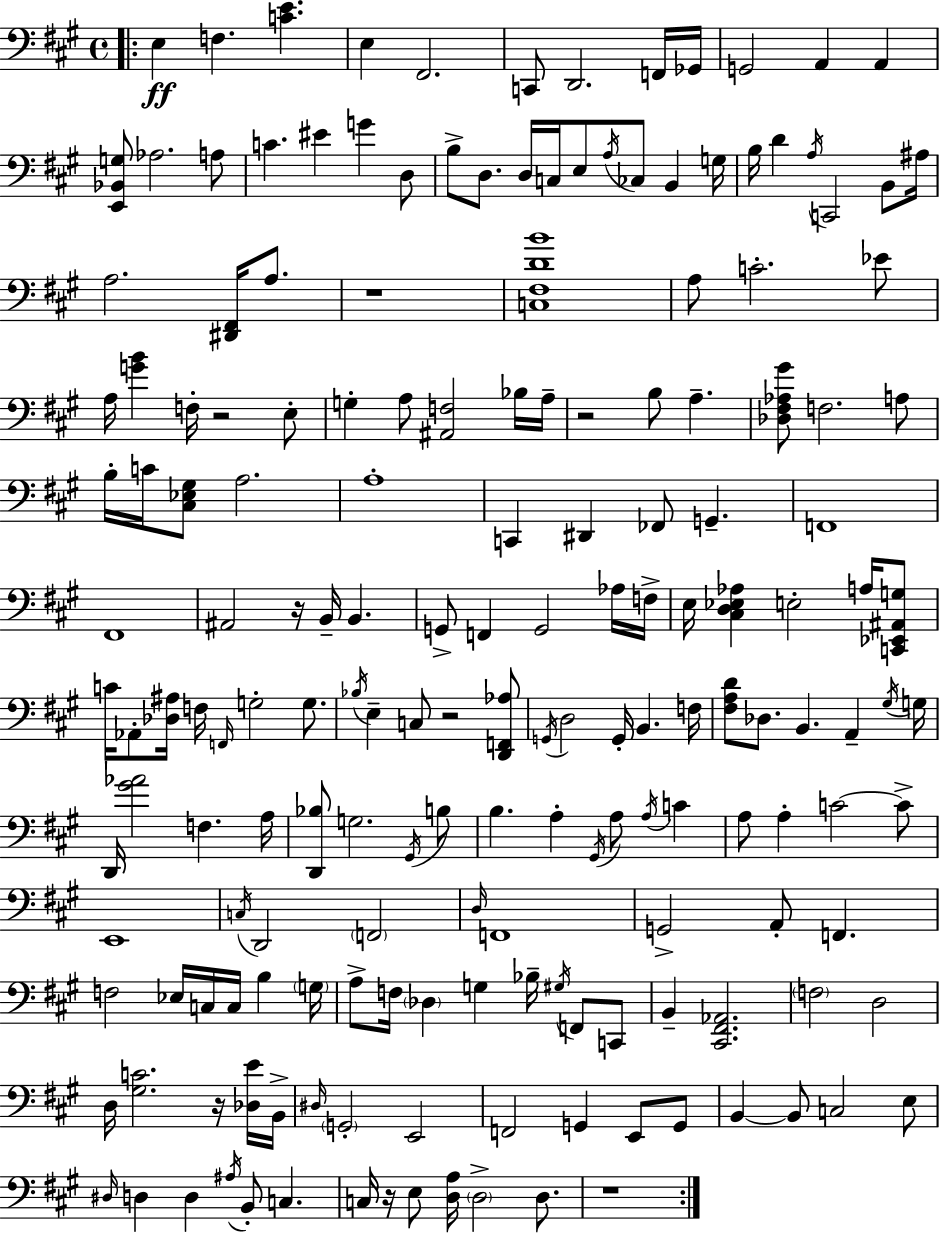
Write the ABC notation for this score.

X:1
T:
M:C
L:1/8
K:A clef=bass
|: !ff!E,2 =F,3 [=CE]3 | E,2 F,,6 | =C,, D,,6 =F,,/2 _G,,/2 | =G,,4 A,,2 A,,2 |
[E,,_B,,=G,] _A,6 =A, | =C3 ^E2 =G2 D, | !accent!B, D,3/2 D,/2 =C,/2 E, {/A,/2} _C, B,,2 =G,/2 | B,/2 D2 {/A,/2} =C,,4 B,, ^A,/2 |
A,6 [^D,,F,,]/2 A,3/2 | z8 | [=C,F,DB]8 | A, .=C6 _E |
A,/2 [=GB]2 .=F,/2 z4 .E, | .=G,2 A, [^A,,=F,]4 _B,/2 !tenuto!=A,/2 | z4 B, !tenuto!A,3 | [_D,F,_A,G] =F,6 =A, |
.B,/2 =C/2 [^C,_E,G,] A,6 | .A,8 | =C,,2 ^D,,2 _F,, !tenuto!=G,,3 | =F,,8 |
F,,8 | ^A,,4 z/2 !tenuto!B,,/2 B,,3 | !accent!=G,, =F,,2 =G,,4 _A,/2 !accent!=F,/2 | E,/2 [C,D,_E,_A,]2 .=E,4 =A,/2 [=C,,_E,,^A,,=G,] |
=C/2 ._A,, [_D,^A,]/2 =F,/2 {=F,,/2} .=G,4 =G,3/2 | {/_B,/2} !tenuto!E,2 =C, z4 [D,,=F,,_A,] | {/=G,,/2} D,4 .=G,,/2 B,,3 =F,/2 | [F,A,D] _D,3/2 B,,3 !tenuto!A,,2 {/G,/2} =G,/2 |
D,,/2 [G_A]4 =F,3 =A,/2 | [D,,_B,] =G,6 {/^G,,/2} =B, | B,3 .A,2 {/G,,/2} A, {/A,/2} =C2 | A, .A,2 =C4- !accent!=C |
E,,8 | {/=C,/2} D,,4 =F,,4 | {D,/2} =F,,8 | !accent!=G,,4 .A,, =F,,3 |
=F,4 _E,/2 =C,/2 =C,/2 B,2 =G,/2 | !accent!A, =F,/2 _D,2 =G,2 !tenuto!_B,/2 {/^G,/2} =F,, =C,, | !tenuto!B,,2 [C,,F,,_A,,]6 | =F,4 D,4 |
D,/2 [G,=C]6 z/2 [_D,E]/2 !accent!B,,/2 | {^D,/2} .=G,,4 E,,4 | =F,,4 =G,,2 E,, =G,, | B,,2- B,, =C,4 E, |
{^D,/2} =D,2 =D,2 {/^A,/2} .B,, =C,3 | =C,/2 z/2 E, [D,A,]/2 !accent!D,4 D,3/2 | z8 :|